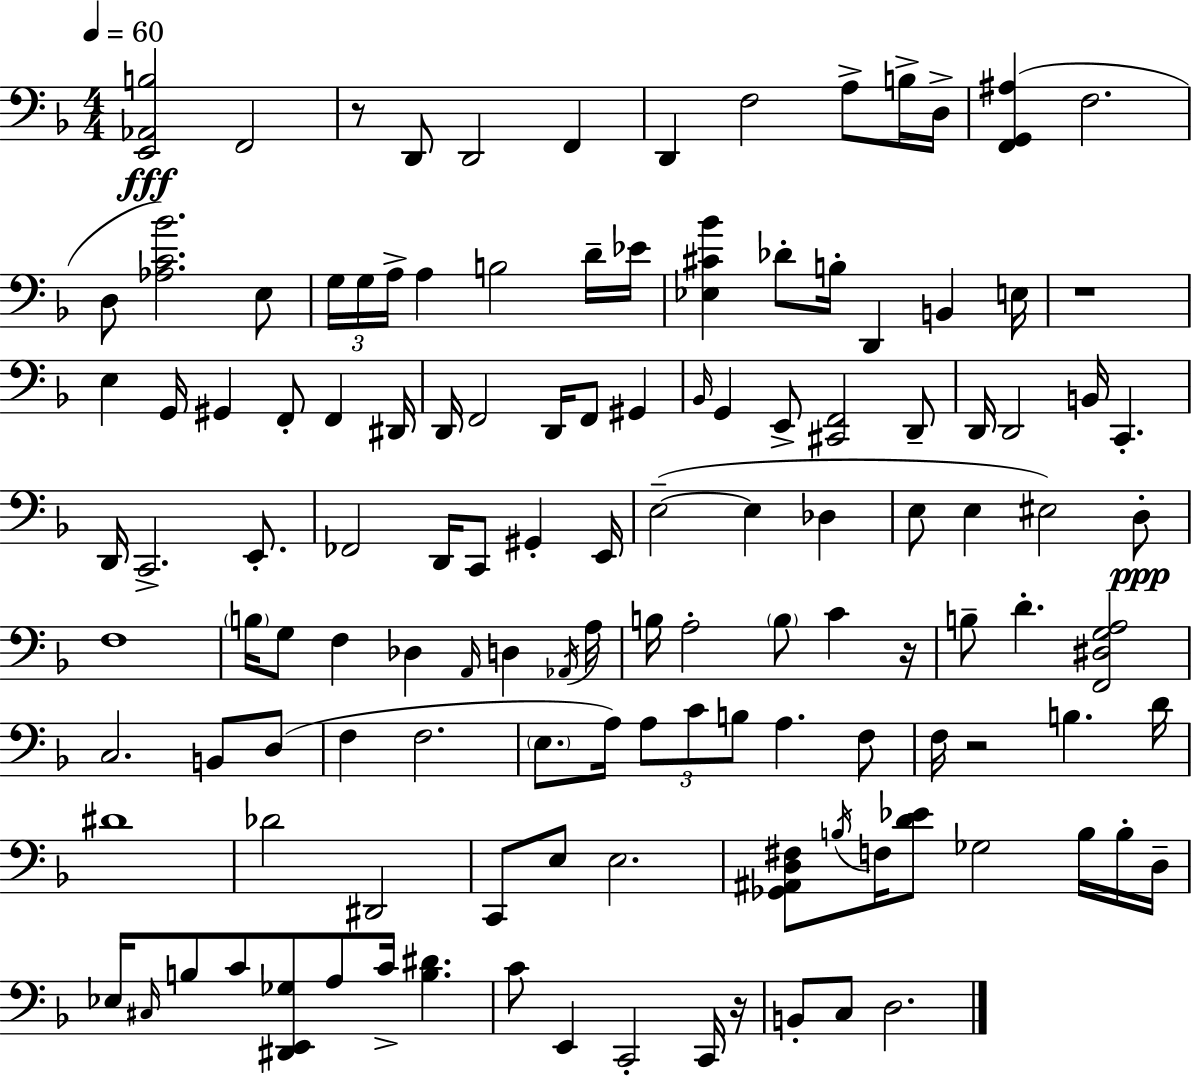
X:1
T:
M:4/4
L:1/8
Q:1/4=60
K:F clef=bass
!fff![E,,_A,,=B,]4 F,,4 | z D,, D,,4 F,,2 | D,,2 F,4 !accent!A, !accent!=B,/2 !accent!D,/2 | ([F,,G,,^A,]2 F,6 |
D, [_A,CB]6) E, | (3G,/2 G,/2 !accent!A,/2 A,2 =B,4 !tenuto!D/2 _E/2 | [_E,^CB]2 ._D .=B,/2 =D,,2 =B,,2 =E,/2 | z8 |
E,2 G,,/2 ^G,,2 .F,, F,,2 ^D,,/2 | D,,/2 F,,4 D,,/2 F,, ^G,,2 | {B,,/2} G,,2 !accent!E,, [^C,,F,,]4 !tenuto!D,, | D,,/2 D,,4 =B,,/2 .C,,3 |
D,,/2 !accent!C,,6 .E,,3/2 | _F,,4 D,,/2 C,, .^G,,2 E,,/2 | (!tenuto!E,4- E,2 _D,2 | E, E,2 ^E,4) !ppp!.D, |
F,8 | =B,/2 G, F,2 _D,2 {A,,/2} =D,2 {/_A,,/2} =A,/2 | =B,/2 .A,4 =B, C2 z/2 | !tenuto!=B, .D3 [F,,^D,G,A,]4 |
C,6 =B,, (D, | F,2 F,6 | E,3/2 A,/2) (3A, C =B, A,3 F, | F,/2 z4 =B,3 D/2 |
^D8 | _D4 ^D,,4 | C,, E, E,6 | [_G,,^A,,D,^F,] {/=B,/2} =F,/2 [D_E] _G,4 =B,/2 .=B,/2 !tenuto!D,/2 |
_E,/2 {^C,/2} =B, =C [^D,,=E,,_G,] A, !accent!=C/2 [=B,^D]3 | C E,,2 .C,,4 C,,/2 z/2 | .=B,, C, D,6 |]